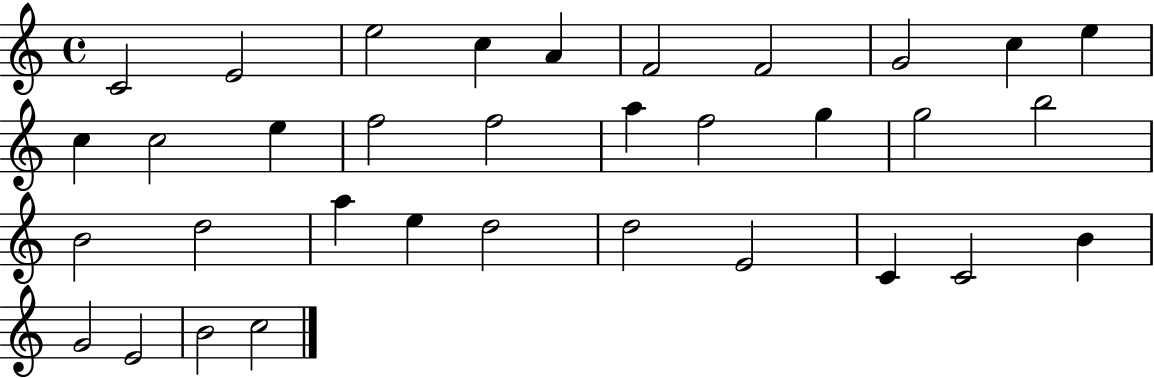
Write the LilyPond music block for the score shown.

{
  \clef treble
  \time 4/4
  \defaultTimeSignature
  \key c \major
  c'2 e'2 | e''2 c''4 a'4 | f'2 f'2 | g'2 c''4 e''4 | \break c''4 c''2 e''4 | f''2 f''2 | a''4 f''2 g''4 | g''2 b''2 | \break b'2 d''2 | a''4 e''4 d''2 | d''2 e'2 | c'4 c'2 b'4 | \break g'2 e'2 | b'2 c''2 | \bar "|."
}